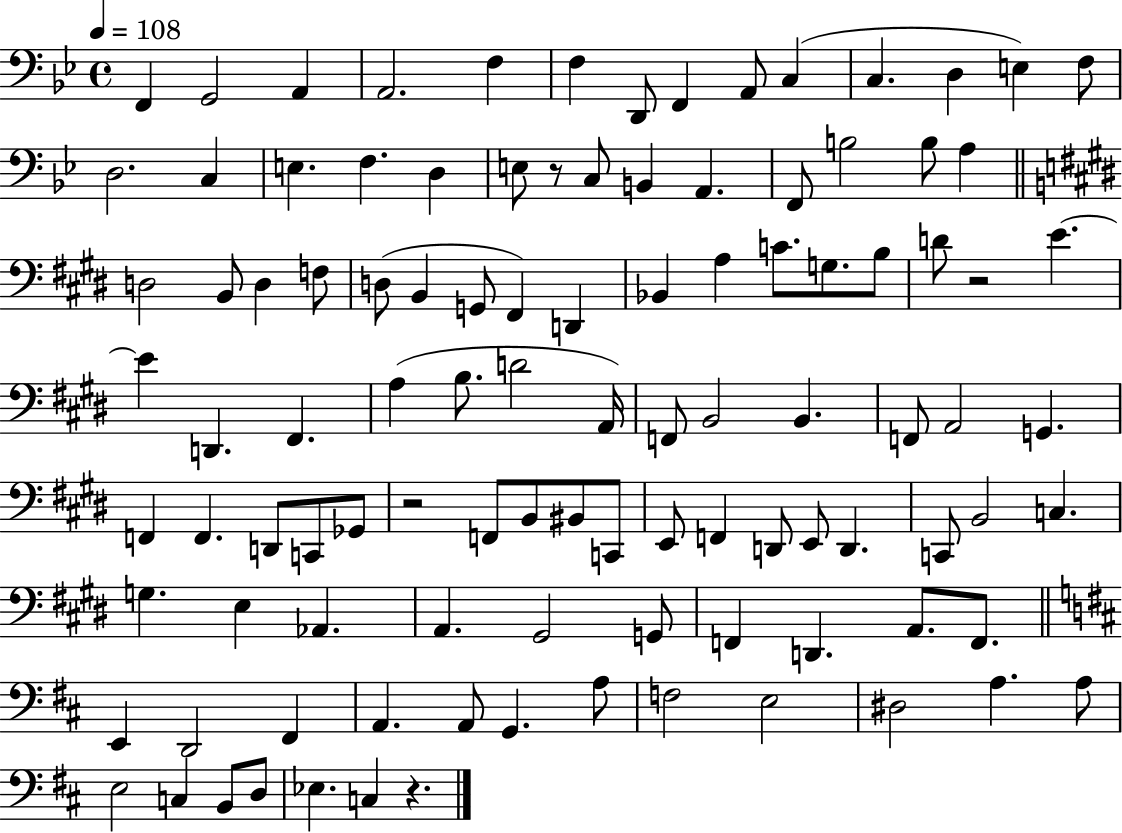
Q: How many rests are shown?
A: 4